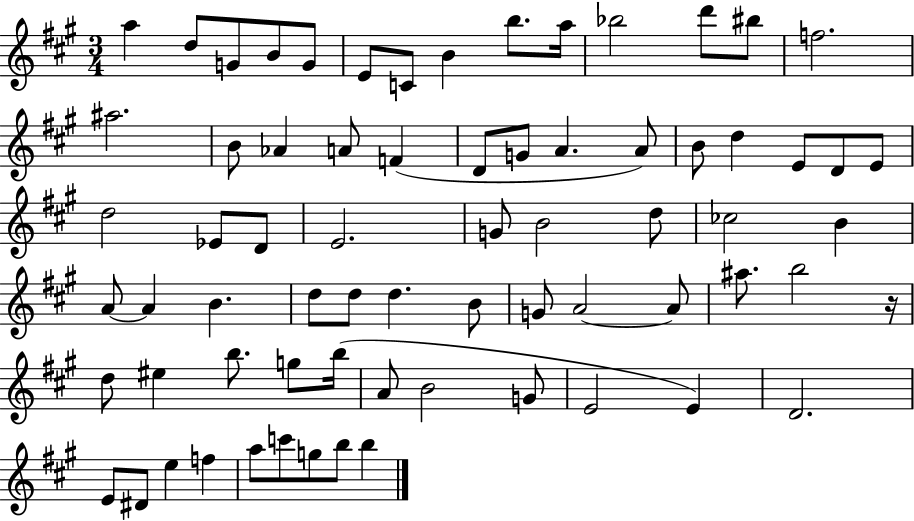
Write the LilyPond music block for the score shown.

{
  \clef treble
  \numericTimeSignature
  \time 3/4
  \key a \major
  a''4 d''8 g'8 b'8 g'8 | e'8 c'8 b'4 b''8. a''16 | bes''2 d'''8 bis''8 | f''2. | \break ais''2. | b'8 aes'4 a'8 f'4( | d'8 g'8 a'4. a'8) | b'8 d''4 e'8 d'8 e'8 | \break d''2 ees'8 d'8 | e'2. | g'8 b'2 d''8 | ces''2 b'4 | \break a'8~ a'4 b'4. | d''8 d''8 d''4. b'8 | g'8 a'2~ a'8 | ais''8. b''2 r16 | \break d''8 eis''4 b''8. g''8 b''16( | a'8 b'2 g'8 | e'2 e'4) | d'2. | \break e'8 dis'8 e''4 f''4 | a''8 c'''8 g''8 b''8 b''4 | \bar "|."
}